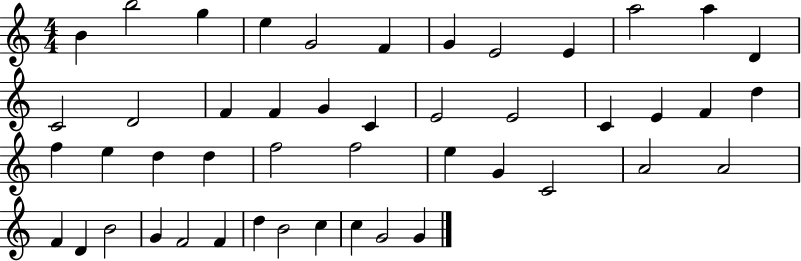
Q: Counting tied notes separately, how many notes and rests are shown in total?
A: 47